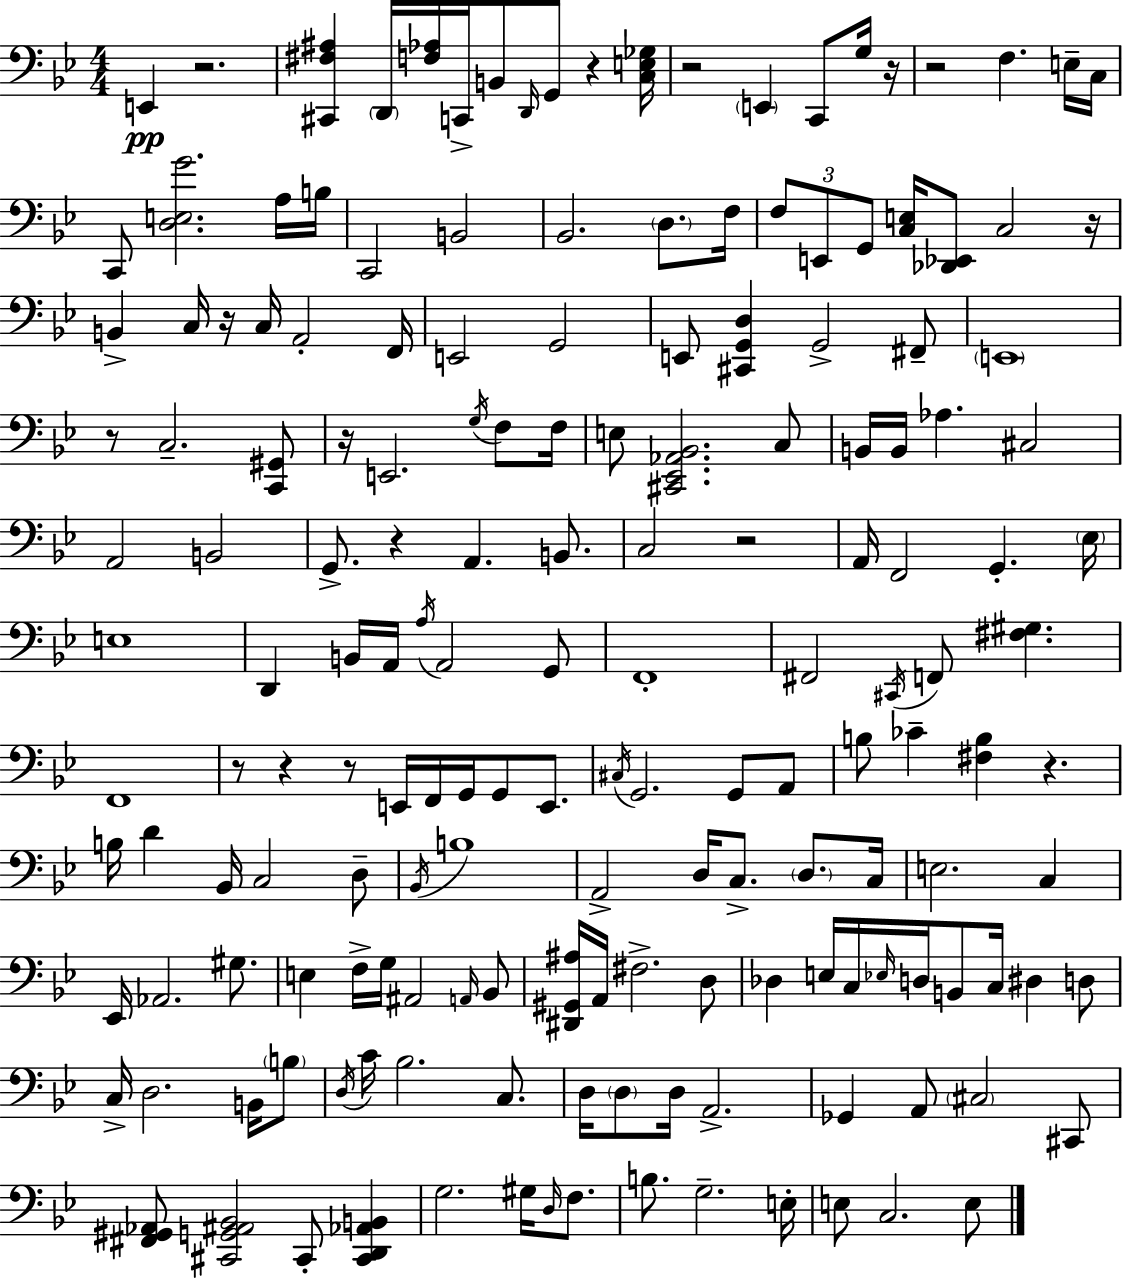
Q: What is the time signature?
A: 4/4